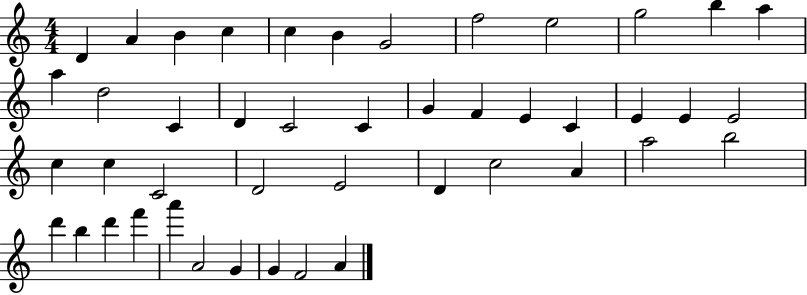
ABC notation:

X:1
T:
M:4/4
L:1/8
K:C
D2 A2 B2 c2 | c2 B2 G4 | f4 e4 | g4 b2 a2 |
a2 d4 C2 | D2 C4 C2 | G2 F2 E2 C2 | E2 E2 E4 |
c2 c2 C4 | D4 E4 | D2 c4 A2 | a4 b4 |
d'2 b2 d'2 f'2 | a'2 A4 G2 | G2 F4 A2 |]